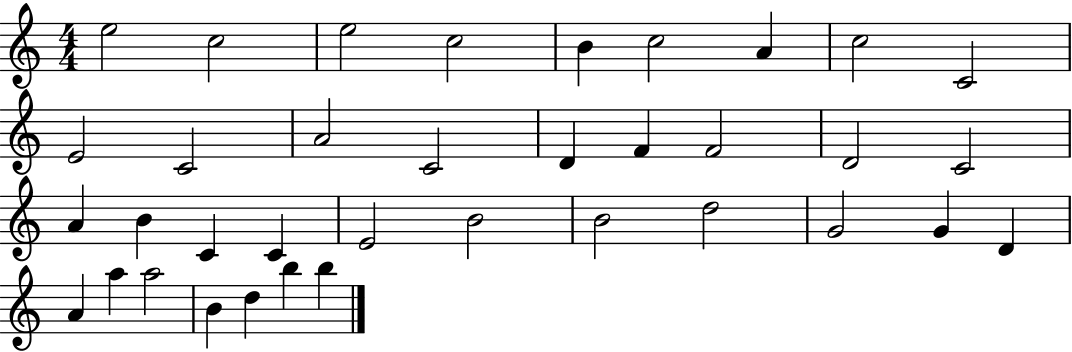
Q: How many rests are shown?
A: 0